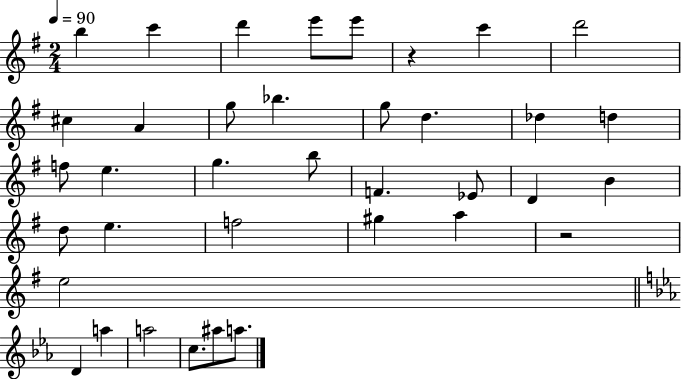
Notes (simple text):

B5/q C6/q D6/q E6/e E6/e R/q C6/q D6/h C#5/q A4/q G5/e Bb5/q. G5/e D5/q. Db5/q D5/q F5/e E5/q. G5/q. B5/e F4/q. Eb4/e D4/q B4/q D5/e E5/q. F5/h G#5/q A5/q R/h E5/h D4/q A5/q A5/h C5/e. A#5/e A5/e.